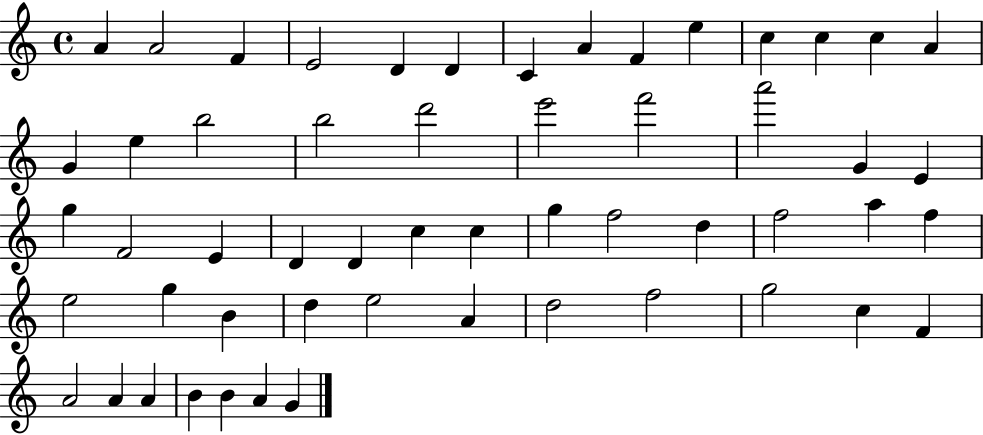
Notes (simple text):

A4/q A4/h F4/q E4/h D4/q D4/q C4/q A4/q F4/q E5/q C5/q C5/q C5/q A4/q G4/q E5/q B5/h B5/h D6/h E6/h F6/h A6/h G4/q E4/q G5/q F4/h E4/q D4/q D4/q C5/q C5/q G5/q F5/h D5/q F5/h A5/q F5/q E5/h G5/q B4/q D5/q E5/h A4/q D5/h F5/h G5/h C5/q F4/q A4/h A4/q A4/q B4/q B4/q A4/q G4/q